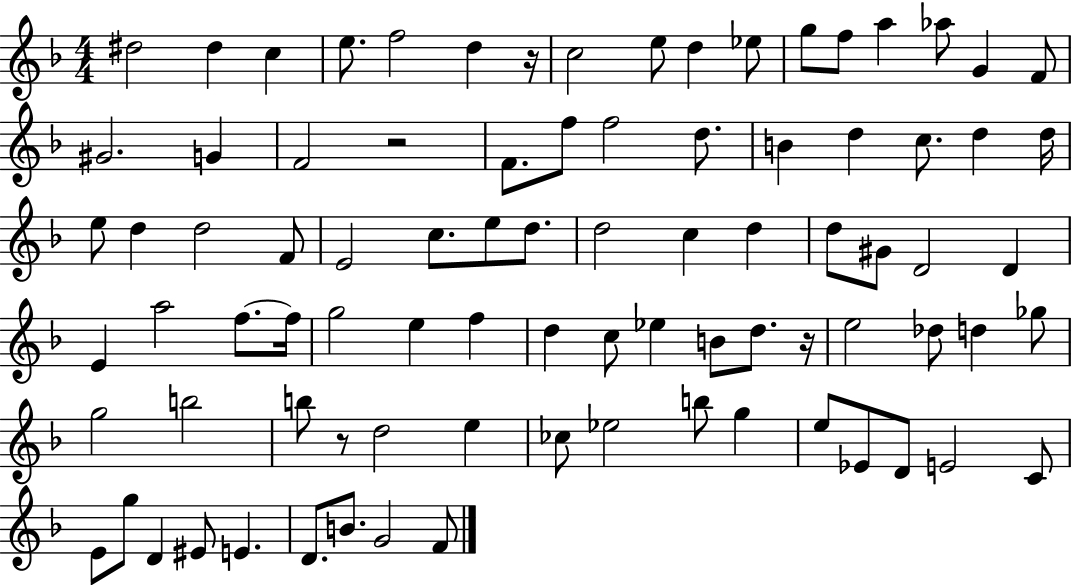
D#5/h D#5/q C5/q E5/e. F5/h D5/q R/s C5/h E5/e D5/q Eb5/e G5/e F5/e A5/q Ab5/e G4/q F4/e G#4/h. G4/q F4/h R/h F4/e. F5/e F5/h D5/e. B4/q D5/q C5/e. D5/q D5/s E5/e D5/q D5/h F4/e E4/h C5/e. E5/e D5/e. D5/h C5/q D5/q D5/e G#4/e D4/h D4/q E4/q A5/h F5/e. F5/s G5/h E5/q F5/q D5/q C5/e Eb5/q B4/e D5/e. R/s E5/h Db5/e D5/q Gb5/e G5/h B5/h B5/e R/e D5/h E5/q Cb5/e Eb5/h B5/e G5/q E5/e Eb4/e D4/e E4/h C4/e E4/e G5/e D4/q E#4/e E4/q. D4/e. B4/e. G4/h F4/e